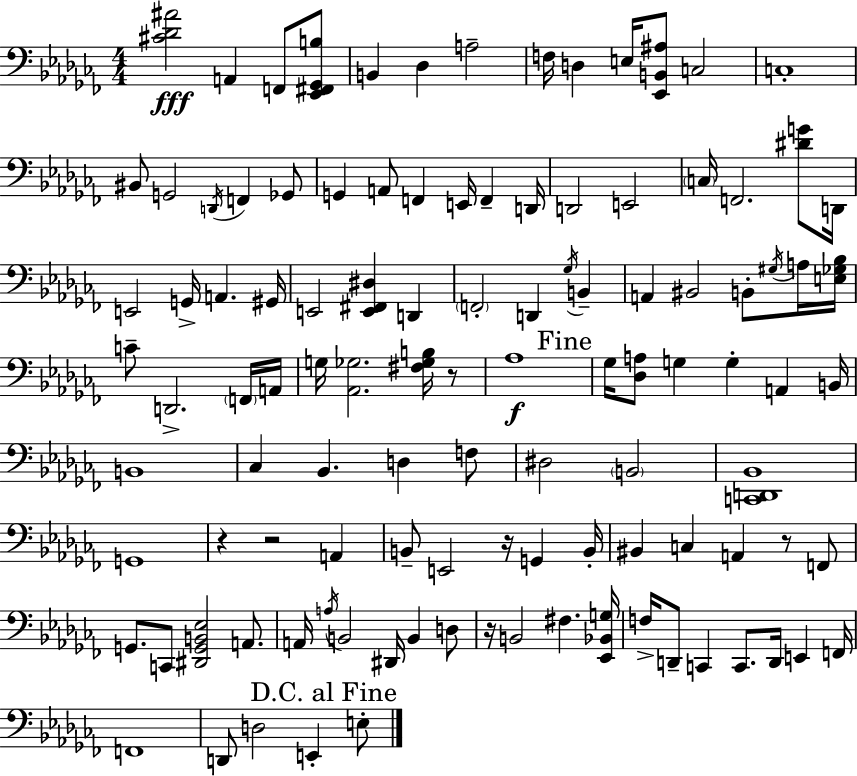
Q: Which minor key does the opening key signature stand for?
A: Ab minor